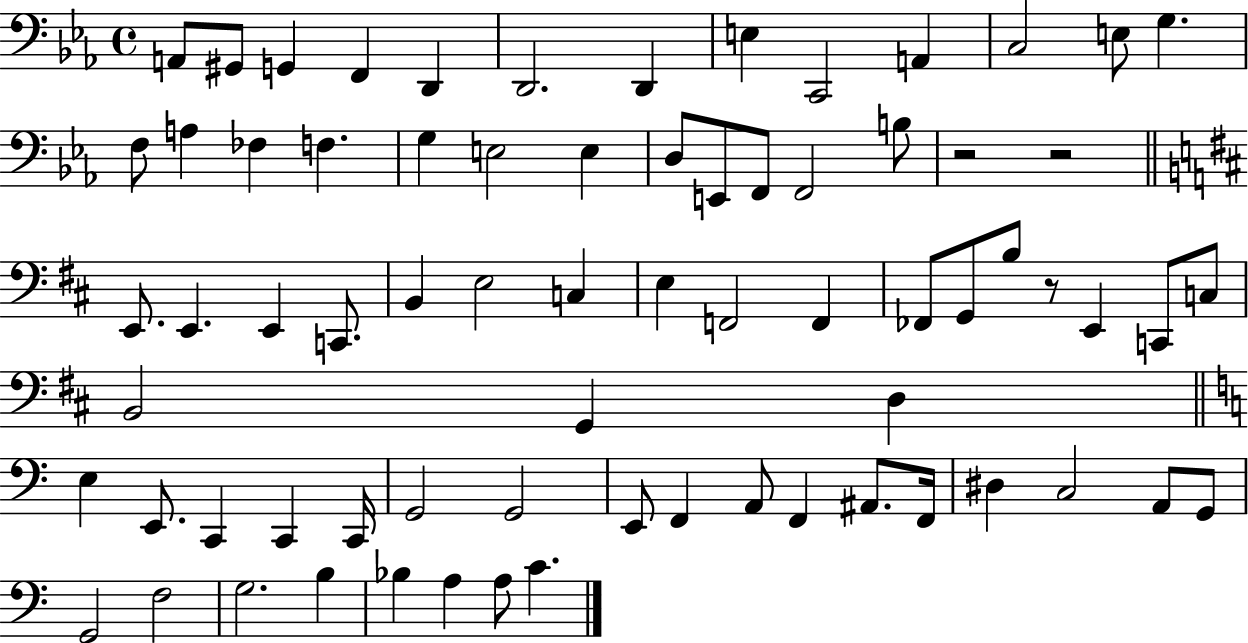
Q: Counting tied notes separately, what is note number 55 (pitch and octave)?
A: F2